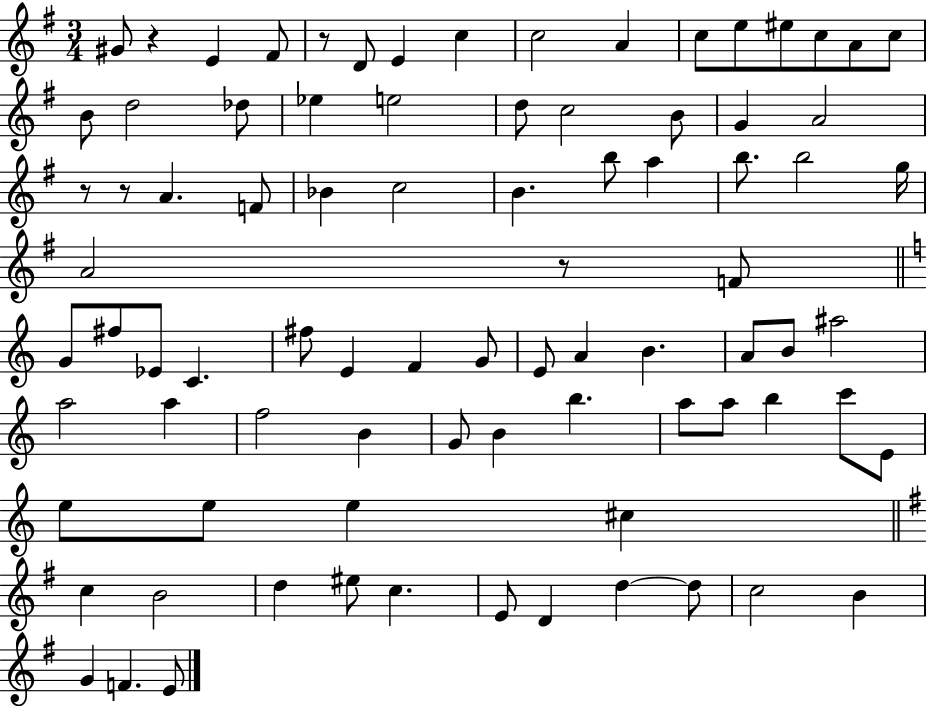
G#4/e R/q E4/q F#4/e R/e D4/e E4/q C5/q C5/h A4/q C5/e E5/e E#5/e C5/e A4/e C5/e B4/e D5/h Db5/e Eb5/q E5/h D5/e C5/h B4/e G4/q A4/h R/e R/e A4/q. F4/e Bb4/q C5/h B4/q. B5/e A5/q B5/e. B5/h G5/s A4/h R/e F4/e G4/e F#5/e Eb4/e C4/q. F#5/e E4/q F4/q G4/e E4/e A4/q B4/q. A4/e B4/e A#5/h A5/h A5/q F5/h B4/q G4/e B4/q B5/q. A5/e A5/e B5/q C6/e E4/e E5/e E5/e E5/q C#5/q C5/q B4/h D5/q E#5/e C5/q. E4/e D4/q D5/q D5/e C5/h B4/q G4/q F4/q. E4/e